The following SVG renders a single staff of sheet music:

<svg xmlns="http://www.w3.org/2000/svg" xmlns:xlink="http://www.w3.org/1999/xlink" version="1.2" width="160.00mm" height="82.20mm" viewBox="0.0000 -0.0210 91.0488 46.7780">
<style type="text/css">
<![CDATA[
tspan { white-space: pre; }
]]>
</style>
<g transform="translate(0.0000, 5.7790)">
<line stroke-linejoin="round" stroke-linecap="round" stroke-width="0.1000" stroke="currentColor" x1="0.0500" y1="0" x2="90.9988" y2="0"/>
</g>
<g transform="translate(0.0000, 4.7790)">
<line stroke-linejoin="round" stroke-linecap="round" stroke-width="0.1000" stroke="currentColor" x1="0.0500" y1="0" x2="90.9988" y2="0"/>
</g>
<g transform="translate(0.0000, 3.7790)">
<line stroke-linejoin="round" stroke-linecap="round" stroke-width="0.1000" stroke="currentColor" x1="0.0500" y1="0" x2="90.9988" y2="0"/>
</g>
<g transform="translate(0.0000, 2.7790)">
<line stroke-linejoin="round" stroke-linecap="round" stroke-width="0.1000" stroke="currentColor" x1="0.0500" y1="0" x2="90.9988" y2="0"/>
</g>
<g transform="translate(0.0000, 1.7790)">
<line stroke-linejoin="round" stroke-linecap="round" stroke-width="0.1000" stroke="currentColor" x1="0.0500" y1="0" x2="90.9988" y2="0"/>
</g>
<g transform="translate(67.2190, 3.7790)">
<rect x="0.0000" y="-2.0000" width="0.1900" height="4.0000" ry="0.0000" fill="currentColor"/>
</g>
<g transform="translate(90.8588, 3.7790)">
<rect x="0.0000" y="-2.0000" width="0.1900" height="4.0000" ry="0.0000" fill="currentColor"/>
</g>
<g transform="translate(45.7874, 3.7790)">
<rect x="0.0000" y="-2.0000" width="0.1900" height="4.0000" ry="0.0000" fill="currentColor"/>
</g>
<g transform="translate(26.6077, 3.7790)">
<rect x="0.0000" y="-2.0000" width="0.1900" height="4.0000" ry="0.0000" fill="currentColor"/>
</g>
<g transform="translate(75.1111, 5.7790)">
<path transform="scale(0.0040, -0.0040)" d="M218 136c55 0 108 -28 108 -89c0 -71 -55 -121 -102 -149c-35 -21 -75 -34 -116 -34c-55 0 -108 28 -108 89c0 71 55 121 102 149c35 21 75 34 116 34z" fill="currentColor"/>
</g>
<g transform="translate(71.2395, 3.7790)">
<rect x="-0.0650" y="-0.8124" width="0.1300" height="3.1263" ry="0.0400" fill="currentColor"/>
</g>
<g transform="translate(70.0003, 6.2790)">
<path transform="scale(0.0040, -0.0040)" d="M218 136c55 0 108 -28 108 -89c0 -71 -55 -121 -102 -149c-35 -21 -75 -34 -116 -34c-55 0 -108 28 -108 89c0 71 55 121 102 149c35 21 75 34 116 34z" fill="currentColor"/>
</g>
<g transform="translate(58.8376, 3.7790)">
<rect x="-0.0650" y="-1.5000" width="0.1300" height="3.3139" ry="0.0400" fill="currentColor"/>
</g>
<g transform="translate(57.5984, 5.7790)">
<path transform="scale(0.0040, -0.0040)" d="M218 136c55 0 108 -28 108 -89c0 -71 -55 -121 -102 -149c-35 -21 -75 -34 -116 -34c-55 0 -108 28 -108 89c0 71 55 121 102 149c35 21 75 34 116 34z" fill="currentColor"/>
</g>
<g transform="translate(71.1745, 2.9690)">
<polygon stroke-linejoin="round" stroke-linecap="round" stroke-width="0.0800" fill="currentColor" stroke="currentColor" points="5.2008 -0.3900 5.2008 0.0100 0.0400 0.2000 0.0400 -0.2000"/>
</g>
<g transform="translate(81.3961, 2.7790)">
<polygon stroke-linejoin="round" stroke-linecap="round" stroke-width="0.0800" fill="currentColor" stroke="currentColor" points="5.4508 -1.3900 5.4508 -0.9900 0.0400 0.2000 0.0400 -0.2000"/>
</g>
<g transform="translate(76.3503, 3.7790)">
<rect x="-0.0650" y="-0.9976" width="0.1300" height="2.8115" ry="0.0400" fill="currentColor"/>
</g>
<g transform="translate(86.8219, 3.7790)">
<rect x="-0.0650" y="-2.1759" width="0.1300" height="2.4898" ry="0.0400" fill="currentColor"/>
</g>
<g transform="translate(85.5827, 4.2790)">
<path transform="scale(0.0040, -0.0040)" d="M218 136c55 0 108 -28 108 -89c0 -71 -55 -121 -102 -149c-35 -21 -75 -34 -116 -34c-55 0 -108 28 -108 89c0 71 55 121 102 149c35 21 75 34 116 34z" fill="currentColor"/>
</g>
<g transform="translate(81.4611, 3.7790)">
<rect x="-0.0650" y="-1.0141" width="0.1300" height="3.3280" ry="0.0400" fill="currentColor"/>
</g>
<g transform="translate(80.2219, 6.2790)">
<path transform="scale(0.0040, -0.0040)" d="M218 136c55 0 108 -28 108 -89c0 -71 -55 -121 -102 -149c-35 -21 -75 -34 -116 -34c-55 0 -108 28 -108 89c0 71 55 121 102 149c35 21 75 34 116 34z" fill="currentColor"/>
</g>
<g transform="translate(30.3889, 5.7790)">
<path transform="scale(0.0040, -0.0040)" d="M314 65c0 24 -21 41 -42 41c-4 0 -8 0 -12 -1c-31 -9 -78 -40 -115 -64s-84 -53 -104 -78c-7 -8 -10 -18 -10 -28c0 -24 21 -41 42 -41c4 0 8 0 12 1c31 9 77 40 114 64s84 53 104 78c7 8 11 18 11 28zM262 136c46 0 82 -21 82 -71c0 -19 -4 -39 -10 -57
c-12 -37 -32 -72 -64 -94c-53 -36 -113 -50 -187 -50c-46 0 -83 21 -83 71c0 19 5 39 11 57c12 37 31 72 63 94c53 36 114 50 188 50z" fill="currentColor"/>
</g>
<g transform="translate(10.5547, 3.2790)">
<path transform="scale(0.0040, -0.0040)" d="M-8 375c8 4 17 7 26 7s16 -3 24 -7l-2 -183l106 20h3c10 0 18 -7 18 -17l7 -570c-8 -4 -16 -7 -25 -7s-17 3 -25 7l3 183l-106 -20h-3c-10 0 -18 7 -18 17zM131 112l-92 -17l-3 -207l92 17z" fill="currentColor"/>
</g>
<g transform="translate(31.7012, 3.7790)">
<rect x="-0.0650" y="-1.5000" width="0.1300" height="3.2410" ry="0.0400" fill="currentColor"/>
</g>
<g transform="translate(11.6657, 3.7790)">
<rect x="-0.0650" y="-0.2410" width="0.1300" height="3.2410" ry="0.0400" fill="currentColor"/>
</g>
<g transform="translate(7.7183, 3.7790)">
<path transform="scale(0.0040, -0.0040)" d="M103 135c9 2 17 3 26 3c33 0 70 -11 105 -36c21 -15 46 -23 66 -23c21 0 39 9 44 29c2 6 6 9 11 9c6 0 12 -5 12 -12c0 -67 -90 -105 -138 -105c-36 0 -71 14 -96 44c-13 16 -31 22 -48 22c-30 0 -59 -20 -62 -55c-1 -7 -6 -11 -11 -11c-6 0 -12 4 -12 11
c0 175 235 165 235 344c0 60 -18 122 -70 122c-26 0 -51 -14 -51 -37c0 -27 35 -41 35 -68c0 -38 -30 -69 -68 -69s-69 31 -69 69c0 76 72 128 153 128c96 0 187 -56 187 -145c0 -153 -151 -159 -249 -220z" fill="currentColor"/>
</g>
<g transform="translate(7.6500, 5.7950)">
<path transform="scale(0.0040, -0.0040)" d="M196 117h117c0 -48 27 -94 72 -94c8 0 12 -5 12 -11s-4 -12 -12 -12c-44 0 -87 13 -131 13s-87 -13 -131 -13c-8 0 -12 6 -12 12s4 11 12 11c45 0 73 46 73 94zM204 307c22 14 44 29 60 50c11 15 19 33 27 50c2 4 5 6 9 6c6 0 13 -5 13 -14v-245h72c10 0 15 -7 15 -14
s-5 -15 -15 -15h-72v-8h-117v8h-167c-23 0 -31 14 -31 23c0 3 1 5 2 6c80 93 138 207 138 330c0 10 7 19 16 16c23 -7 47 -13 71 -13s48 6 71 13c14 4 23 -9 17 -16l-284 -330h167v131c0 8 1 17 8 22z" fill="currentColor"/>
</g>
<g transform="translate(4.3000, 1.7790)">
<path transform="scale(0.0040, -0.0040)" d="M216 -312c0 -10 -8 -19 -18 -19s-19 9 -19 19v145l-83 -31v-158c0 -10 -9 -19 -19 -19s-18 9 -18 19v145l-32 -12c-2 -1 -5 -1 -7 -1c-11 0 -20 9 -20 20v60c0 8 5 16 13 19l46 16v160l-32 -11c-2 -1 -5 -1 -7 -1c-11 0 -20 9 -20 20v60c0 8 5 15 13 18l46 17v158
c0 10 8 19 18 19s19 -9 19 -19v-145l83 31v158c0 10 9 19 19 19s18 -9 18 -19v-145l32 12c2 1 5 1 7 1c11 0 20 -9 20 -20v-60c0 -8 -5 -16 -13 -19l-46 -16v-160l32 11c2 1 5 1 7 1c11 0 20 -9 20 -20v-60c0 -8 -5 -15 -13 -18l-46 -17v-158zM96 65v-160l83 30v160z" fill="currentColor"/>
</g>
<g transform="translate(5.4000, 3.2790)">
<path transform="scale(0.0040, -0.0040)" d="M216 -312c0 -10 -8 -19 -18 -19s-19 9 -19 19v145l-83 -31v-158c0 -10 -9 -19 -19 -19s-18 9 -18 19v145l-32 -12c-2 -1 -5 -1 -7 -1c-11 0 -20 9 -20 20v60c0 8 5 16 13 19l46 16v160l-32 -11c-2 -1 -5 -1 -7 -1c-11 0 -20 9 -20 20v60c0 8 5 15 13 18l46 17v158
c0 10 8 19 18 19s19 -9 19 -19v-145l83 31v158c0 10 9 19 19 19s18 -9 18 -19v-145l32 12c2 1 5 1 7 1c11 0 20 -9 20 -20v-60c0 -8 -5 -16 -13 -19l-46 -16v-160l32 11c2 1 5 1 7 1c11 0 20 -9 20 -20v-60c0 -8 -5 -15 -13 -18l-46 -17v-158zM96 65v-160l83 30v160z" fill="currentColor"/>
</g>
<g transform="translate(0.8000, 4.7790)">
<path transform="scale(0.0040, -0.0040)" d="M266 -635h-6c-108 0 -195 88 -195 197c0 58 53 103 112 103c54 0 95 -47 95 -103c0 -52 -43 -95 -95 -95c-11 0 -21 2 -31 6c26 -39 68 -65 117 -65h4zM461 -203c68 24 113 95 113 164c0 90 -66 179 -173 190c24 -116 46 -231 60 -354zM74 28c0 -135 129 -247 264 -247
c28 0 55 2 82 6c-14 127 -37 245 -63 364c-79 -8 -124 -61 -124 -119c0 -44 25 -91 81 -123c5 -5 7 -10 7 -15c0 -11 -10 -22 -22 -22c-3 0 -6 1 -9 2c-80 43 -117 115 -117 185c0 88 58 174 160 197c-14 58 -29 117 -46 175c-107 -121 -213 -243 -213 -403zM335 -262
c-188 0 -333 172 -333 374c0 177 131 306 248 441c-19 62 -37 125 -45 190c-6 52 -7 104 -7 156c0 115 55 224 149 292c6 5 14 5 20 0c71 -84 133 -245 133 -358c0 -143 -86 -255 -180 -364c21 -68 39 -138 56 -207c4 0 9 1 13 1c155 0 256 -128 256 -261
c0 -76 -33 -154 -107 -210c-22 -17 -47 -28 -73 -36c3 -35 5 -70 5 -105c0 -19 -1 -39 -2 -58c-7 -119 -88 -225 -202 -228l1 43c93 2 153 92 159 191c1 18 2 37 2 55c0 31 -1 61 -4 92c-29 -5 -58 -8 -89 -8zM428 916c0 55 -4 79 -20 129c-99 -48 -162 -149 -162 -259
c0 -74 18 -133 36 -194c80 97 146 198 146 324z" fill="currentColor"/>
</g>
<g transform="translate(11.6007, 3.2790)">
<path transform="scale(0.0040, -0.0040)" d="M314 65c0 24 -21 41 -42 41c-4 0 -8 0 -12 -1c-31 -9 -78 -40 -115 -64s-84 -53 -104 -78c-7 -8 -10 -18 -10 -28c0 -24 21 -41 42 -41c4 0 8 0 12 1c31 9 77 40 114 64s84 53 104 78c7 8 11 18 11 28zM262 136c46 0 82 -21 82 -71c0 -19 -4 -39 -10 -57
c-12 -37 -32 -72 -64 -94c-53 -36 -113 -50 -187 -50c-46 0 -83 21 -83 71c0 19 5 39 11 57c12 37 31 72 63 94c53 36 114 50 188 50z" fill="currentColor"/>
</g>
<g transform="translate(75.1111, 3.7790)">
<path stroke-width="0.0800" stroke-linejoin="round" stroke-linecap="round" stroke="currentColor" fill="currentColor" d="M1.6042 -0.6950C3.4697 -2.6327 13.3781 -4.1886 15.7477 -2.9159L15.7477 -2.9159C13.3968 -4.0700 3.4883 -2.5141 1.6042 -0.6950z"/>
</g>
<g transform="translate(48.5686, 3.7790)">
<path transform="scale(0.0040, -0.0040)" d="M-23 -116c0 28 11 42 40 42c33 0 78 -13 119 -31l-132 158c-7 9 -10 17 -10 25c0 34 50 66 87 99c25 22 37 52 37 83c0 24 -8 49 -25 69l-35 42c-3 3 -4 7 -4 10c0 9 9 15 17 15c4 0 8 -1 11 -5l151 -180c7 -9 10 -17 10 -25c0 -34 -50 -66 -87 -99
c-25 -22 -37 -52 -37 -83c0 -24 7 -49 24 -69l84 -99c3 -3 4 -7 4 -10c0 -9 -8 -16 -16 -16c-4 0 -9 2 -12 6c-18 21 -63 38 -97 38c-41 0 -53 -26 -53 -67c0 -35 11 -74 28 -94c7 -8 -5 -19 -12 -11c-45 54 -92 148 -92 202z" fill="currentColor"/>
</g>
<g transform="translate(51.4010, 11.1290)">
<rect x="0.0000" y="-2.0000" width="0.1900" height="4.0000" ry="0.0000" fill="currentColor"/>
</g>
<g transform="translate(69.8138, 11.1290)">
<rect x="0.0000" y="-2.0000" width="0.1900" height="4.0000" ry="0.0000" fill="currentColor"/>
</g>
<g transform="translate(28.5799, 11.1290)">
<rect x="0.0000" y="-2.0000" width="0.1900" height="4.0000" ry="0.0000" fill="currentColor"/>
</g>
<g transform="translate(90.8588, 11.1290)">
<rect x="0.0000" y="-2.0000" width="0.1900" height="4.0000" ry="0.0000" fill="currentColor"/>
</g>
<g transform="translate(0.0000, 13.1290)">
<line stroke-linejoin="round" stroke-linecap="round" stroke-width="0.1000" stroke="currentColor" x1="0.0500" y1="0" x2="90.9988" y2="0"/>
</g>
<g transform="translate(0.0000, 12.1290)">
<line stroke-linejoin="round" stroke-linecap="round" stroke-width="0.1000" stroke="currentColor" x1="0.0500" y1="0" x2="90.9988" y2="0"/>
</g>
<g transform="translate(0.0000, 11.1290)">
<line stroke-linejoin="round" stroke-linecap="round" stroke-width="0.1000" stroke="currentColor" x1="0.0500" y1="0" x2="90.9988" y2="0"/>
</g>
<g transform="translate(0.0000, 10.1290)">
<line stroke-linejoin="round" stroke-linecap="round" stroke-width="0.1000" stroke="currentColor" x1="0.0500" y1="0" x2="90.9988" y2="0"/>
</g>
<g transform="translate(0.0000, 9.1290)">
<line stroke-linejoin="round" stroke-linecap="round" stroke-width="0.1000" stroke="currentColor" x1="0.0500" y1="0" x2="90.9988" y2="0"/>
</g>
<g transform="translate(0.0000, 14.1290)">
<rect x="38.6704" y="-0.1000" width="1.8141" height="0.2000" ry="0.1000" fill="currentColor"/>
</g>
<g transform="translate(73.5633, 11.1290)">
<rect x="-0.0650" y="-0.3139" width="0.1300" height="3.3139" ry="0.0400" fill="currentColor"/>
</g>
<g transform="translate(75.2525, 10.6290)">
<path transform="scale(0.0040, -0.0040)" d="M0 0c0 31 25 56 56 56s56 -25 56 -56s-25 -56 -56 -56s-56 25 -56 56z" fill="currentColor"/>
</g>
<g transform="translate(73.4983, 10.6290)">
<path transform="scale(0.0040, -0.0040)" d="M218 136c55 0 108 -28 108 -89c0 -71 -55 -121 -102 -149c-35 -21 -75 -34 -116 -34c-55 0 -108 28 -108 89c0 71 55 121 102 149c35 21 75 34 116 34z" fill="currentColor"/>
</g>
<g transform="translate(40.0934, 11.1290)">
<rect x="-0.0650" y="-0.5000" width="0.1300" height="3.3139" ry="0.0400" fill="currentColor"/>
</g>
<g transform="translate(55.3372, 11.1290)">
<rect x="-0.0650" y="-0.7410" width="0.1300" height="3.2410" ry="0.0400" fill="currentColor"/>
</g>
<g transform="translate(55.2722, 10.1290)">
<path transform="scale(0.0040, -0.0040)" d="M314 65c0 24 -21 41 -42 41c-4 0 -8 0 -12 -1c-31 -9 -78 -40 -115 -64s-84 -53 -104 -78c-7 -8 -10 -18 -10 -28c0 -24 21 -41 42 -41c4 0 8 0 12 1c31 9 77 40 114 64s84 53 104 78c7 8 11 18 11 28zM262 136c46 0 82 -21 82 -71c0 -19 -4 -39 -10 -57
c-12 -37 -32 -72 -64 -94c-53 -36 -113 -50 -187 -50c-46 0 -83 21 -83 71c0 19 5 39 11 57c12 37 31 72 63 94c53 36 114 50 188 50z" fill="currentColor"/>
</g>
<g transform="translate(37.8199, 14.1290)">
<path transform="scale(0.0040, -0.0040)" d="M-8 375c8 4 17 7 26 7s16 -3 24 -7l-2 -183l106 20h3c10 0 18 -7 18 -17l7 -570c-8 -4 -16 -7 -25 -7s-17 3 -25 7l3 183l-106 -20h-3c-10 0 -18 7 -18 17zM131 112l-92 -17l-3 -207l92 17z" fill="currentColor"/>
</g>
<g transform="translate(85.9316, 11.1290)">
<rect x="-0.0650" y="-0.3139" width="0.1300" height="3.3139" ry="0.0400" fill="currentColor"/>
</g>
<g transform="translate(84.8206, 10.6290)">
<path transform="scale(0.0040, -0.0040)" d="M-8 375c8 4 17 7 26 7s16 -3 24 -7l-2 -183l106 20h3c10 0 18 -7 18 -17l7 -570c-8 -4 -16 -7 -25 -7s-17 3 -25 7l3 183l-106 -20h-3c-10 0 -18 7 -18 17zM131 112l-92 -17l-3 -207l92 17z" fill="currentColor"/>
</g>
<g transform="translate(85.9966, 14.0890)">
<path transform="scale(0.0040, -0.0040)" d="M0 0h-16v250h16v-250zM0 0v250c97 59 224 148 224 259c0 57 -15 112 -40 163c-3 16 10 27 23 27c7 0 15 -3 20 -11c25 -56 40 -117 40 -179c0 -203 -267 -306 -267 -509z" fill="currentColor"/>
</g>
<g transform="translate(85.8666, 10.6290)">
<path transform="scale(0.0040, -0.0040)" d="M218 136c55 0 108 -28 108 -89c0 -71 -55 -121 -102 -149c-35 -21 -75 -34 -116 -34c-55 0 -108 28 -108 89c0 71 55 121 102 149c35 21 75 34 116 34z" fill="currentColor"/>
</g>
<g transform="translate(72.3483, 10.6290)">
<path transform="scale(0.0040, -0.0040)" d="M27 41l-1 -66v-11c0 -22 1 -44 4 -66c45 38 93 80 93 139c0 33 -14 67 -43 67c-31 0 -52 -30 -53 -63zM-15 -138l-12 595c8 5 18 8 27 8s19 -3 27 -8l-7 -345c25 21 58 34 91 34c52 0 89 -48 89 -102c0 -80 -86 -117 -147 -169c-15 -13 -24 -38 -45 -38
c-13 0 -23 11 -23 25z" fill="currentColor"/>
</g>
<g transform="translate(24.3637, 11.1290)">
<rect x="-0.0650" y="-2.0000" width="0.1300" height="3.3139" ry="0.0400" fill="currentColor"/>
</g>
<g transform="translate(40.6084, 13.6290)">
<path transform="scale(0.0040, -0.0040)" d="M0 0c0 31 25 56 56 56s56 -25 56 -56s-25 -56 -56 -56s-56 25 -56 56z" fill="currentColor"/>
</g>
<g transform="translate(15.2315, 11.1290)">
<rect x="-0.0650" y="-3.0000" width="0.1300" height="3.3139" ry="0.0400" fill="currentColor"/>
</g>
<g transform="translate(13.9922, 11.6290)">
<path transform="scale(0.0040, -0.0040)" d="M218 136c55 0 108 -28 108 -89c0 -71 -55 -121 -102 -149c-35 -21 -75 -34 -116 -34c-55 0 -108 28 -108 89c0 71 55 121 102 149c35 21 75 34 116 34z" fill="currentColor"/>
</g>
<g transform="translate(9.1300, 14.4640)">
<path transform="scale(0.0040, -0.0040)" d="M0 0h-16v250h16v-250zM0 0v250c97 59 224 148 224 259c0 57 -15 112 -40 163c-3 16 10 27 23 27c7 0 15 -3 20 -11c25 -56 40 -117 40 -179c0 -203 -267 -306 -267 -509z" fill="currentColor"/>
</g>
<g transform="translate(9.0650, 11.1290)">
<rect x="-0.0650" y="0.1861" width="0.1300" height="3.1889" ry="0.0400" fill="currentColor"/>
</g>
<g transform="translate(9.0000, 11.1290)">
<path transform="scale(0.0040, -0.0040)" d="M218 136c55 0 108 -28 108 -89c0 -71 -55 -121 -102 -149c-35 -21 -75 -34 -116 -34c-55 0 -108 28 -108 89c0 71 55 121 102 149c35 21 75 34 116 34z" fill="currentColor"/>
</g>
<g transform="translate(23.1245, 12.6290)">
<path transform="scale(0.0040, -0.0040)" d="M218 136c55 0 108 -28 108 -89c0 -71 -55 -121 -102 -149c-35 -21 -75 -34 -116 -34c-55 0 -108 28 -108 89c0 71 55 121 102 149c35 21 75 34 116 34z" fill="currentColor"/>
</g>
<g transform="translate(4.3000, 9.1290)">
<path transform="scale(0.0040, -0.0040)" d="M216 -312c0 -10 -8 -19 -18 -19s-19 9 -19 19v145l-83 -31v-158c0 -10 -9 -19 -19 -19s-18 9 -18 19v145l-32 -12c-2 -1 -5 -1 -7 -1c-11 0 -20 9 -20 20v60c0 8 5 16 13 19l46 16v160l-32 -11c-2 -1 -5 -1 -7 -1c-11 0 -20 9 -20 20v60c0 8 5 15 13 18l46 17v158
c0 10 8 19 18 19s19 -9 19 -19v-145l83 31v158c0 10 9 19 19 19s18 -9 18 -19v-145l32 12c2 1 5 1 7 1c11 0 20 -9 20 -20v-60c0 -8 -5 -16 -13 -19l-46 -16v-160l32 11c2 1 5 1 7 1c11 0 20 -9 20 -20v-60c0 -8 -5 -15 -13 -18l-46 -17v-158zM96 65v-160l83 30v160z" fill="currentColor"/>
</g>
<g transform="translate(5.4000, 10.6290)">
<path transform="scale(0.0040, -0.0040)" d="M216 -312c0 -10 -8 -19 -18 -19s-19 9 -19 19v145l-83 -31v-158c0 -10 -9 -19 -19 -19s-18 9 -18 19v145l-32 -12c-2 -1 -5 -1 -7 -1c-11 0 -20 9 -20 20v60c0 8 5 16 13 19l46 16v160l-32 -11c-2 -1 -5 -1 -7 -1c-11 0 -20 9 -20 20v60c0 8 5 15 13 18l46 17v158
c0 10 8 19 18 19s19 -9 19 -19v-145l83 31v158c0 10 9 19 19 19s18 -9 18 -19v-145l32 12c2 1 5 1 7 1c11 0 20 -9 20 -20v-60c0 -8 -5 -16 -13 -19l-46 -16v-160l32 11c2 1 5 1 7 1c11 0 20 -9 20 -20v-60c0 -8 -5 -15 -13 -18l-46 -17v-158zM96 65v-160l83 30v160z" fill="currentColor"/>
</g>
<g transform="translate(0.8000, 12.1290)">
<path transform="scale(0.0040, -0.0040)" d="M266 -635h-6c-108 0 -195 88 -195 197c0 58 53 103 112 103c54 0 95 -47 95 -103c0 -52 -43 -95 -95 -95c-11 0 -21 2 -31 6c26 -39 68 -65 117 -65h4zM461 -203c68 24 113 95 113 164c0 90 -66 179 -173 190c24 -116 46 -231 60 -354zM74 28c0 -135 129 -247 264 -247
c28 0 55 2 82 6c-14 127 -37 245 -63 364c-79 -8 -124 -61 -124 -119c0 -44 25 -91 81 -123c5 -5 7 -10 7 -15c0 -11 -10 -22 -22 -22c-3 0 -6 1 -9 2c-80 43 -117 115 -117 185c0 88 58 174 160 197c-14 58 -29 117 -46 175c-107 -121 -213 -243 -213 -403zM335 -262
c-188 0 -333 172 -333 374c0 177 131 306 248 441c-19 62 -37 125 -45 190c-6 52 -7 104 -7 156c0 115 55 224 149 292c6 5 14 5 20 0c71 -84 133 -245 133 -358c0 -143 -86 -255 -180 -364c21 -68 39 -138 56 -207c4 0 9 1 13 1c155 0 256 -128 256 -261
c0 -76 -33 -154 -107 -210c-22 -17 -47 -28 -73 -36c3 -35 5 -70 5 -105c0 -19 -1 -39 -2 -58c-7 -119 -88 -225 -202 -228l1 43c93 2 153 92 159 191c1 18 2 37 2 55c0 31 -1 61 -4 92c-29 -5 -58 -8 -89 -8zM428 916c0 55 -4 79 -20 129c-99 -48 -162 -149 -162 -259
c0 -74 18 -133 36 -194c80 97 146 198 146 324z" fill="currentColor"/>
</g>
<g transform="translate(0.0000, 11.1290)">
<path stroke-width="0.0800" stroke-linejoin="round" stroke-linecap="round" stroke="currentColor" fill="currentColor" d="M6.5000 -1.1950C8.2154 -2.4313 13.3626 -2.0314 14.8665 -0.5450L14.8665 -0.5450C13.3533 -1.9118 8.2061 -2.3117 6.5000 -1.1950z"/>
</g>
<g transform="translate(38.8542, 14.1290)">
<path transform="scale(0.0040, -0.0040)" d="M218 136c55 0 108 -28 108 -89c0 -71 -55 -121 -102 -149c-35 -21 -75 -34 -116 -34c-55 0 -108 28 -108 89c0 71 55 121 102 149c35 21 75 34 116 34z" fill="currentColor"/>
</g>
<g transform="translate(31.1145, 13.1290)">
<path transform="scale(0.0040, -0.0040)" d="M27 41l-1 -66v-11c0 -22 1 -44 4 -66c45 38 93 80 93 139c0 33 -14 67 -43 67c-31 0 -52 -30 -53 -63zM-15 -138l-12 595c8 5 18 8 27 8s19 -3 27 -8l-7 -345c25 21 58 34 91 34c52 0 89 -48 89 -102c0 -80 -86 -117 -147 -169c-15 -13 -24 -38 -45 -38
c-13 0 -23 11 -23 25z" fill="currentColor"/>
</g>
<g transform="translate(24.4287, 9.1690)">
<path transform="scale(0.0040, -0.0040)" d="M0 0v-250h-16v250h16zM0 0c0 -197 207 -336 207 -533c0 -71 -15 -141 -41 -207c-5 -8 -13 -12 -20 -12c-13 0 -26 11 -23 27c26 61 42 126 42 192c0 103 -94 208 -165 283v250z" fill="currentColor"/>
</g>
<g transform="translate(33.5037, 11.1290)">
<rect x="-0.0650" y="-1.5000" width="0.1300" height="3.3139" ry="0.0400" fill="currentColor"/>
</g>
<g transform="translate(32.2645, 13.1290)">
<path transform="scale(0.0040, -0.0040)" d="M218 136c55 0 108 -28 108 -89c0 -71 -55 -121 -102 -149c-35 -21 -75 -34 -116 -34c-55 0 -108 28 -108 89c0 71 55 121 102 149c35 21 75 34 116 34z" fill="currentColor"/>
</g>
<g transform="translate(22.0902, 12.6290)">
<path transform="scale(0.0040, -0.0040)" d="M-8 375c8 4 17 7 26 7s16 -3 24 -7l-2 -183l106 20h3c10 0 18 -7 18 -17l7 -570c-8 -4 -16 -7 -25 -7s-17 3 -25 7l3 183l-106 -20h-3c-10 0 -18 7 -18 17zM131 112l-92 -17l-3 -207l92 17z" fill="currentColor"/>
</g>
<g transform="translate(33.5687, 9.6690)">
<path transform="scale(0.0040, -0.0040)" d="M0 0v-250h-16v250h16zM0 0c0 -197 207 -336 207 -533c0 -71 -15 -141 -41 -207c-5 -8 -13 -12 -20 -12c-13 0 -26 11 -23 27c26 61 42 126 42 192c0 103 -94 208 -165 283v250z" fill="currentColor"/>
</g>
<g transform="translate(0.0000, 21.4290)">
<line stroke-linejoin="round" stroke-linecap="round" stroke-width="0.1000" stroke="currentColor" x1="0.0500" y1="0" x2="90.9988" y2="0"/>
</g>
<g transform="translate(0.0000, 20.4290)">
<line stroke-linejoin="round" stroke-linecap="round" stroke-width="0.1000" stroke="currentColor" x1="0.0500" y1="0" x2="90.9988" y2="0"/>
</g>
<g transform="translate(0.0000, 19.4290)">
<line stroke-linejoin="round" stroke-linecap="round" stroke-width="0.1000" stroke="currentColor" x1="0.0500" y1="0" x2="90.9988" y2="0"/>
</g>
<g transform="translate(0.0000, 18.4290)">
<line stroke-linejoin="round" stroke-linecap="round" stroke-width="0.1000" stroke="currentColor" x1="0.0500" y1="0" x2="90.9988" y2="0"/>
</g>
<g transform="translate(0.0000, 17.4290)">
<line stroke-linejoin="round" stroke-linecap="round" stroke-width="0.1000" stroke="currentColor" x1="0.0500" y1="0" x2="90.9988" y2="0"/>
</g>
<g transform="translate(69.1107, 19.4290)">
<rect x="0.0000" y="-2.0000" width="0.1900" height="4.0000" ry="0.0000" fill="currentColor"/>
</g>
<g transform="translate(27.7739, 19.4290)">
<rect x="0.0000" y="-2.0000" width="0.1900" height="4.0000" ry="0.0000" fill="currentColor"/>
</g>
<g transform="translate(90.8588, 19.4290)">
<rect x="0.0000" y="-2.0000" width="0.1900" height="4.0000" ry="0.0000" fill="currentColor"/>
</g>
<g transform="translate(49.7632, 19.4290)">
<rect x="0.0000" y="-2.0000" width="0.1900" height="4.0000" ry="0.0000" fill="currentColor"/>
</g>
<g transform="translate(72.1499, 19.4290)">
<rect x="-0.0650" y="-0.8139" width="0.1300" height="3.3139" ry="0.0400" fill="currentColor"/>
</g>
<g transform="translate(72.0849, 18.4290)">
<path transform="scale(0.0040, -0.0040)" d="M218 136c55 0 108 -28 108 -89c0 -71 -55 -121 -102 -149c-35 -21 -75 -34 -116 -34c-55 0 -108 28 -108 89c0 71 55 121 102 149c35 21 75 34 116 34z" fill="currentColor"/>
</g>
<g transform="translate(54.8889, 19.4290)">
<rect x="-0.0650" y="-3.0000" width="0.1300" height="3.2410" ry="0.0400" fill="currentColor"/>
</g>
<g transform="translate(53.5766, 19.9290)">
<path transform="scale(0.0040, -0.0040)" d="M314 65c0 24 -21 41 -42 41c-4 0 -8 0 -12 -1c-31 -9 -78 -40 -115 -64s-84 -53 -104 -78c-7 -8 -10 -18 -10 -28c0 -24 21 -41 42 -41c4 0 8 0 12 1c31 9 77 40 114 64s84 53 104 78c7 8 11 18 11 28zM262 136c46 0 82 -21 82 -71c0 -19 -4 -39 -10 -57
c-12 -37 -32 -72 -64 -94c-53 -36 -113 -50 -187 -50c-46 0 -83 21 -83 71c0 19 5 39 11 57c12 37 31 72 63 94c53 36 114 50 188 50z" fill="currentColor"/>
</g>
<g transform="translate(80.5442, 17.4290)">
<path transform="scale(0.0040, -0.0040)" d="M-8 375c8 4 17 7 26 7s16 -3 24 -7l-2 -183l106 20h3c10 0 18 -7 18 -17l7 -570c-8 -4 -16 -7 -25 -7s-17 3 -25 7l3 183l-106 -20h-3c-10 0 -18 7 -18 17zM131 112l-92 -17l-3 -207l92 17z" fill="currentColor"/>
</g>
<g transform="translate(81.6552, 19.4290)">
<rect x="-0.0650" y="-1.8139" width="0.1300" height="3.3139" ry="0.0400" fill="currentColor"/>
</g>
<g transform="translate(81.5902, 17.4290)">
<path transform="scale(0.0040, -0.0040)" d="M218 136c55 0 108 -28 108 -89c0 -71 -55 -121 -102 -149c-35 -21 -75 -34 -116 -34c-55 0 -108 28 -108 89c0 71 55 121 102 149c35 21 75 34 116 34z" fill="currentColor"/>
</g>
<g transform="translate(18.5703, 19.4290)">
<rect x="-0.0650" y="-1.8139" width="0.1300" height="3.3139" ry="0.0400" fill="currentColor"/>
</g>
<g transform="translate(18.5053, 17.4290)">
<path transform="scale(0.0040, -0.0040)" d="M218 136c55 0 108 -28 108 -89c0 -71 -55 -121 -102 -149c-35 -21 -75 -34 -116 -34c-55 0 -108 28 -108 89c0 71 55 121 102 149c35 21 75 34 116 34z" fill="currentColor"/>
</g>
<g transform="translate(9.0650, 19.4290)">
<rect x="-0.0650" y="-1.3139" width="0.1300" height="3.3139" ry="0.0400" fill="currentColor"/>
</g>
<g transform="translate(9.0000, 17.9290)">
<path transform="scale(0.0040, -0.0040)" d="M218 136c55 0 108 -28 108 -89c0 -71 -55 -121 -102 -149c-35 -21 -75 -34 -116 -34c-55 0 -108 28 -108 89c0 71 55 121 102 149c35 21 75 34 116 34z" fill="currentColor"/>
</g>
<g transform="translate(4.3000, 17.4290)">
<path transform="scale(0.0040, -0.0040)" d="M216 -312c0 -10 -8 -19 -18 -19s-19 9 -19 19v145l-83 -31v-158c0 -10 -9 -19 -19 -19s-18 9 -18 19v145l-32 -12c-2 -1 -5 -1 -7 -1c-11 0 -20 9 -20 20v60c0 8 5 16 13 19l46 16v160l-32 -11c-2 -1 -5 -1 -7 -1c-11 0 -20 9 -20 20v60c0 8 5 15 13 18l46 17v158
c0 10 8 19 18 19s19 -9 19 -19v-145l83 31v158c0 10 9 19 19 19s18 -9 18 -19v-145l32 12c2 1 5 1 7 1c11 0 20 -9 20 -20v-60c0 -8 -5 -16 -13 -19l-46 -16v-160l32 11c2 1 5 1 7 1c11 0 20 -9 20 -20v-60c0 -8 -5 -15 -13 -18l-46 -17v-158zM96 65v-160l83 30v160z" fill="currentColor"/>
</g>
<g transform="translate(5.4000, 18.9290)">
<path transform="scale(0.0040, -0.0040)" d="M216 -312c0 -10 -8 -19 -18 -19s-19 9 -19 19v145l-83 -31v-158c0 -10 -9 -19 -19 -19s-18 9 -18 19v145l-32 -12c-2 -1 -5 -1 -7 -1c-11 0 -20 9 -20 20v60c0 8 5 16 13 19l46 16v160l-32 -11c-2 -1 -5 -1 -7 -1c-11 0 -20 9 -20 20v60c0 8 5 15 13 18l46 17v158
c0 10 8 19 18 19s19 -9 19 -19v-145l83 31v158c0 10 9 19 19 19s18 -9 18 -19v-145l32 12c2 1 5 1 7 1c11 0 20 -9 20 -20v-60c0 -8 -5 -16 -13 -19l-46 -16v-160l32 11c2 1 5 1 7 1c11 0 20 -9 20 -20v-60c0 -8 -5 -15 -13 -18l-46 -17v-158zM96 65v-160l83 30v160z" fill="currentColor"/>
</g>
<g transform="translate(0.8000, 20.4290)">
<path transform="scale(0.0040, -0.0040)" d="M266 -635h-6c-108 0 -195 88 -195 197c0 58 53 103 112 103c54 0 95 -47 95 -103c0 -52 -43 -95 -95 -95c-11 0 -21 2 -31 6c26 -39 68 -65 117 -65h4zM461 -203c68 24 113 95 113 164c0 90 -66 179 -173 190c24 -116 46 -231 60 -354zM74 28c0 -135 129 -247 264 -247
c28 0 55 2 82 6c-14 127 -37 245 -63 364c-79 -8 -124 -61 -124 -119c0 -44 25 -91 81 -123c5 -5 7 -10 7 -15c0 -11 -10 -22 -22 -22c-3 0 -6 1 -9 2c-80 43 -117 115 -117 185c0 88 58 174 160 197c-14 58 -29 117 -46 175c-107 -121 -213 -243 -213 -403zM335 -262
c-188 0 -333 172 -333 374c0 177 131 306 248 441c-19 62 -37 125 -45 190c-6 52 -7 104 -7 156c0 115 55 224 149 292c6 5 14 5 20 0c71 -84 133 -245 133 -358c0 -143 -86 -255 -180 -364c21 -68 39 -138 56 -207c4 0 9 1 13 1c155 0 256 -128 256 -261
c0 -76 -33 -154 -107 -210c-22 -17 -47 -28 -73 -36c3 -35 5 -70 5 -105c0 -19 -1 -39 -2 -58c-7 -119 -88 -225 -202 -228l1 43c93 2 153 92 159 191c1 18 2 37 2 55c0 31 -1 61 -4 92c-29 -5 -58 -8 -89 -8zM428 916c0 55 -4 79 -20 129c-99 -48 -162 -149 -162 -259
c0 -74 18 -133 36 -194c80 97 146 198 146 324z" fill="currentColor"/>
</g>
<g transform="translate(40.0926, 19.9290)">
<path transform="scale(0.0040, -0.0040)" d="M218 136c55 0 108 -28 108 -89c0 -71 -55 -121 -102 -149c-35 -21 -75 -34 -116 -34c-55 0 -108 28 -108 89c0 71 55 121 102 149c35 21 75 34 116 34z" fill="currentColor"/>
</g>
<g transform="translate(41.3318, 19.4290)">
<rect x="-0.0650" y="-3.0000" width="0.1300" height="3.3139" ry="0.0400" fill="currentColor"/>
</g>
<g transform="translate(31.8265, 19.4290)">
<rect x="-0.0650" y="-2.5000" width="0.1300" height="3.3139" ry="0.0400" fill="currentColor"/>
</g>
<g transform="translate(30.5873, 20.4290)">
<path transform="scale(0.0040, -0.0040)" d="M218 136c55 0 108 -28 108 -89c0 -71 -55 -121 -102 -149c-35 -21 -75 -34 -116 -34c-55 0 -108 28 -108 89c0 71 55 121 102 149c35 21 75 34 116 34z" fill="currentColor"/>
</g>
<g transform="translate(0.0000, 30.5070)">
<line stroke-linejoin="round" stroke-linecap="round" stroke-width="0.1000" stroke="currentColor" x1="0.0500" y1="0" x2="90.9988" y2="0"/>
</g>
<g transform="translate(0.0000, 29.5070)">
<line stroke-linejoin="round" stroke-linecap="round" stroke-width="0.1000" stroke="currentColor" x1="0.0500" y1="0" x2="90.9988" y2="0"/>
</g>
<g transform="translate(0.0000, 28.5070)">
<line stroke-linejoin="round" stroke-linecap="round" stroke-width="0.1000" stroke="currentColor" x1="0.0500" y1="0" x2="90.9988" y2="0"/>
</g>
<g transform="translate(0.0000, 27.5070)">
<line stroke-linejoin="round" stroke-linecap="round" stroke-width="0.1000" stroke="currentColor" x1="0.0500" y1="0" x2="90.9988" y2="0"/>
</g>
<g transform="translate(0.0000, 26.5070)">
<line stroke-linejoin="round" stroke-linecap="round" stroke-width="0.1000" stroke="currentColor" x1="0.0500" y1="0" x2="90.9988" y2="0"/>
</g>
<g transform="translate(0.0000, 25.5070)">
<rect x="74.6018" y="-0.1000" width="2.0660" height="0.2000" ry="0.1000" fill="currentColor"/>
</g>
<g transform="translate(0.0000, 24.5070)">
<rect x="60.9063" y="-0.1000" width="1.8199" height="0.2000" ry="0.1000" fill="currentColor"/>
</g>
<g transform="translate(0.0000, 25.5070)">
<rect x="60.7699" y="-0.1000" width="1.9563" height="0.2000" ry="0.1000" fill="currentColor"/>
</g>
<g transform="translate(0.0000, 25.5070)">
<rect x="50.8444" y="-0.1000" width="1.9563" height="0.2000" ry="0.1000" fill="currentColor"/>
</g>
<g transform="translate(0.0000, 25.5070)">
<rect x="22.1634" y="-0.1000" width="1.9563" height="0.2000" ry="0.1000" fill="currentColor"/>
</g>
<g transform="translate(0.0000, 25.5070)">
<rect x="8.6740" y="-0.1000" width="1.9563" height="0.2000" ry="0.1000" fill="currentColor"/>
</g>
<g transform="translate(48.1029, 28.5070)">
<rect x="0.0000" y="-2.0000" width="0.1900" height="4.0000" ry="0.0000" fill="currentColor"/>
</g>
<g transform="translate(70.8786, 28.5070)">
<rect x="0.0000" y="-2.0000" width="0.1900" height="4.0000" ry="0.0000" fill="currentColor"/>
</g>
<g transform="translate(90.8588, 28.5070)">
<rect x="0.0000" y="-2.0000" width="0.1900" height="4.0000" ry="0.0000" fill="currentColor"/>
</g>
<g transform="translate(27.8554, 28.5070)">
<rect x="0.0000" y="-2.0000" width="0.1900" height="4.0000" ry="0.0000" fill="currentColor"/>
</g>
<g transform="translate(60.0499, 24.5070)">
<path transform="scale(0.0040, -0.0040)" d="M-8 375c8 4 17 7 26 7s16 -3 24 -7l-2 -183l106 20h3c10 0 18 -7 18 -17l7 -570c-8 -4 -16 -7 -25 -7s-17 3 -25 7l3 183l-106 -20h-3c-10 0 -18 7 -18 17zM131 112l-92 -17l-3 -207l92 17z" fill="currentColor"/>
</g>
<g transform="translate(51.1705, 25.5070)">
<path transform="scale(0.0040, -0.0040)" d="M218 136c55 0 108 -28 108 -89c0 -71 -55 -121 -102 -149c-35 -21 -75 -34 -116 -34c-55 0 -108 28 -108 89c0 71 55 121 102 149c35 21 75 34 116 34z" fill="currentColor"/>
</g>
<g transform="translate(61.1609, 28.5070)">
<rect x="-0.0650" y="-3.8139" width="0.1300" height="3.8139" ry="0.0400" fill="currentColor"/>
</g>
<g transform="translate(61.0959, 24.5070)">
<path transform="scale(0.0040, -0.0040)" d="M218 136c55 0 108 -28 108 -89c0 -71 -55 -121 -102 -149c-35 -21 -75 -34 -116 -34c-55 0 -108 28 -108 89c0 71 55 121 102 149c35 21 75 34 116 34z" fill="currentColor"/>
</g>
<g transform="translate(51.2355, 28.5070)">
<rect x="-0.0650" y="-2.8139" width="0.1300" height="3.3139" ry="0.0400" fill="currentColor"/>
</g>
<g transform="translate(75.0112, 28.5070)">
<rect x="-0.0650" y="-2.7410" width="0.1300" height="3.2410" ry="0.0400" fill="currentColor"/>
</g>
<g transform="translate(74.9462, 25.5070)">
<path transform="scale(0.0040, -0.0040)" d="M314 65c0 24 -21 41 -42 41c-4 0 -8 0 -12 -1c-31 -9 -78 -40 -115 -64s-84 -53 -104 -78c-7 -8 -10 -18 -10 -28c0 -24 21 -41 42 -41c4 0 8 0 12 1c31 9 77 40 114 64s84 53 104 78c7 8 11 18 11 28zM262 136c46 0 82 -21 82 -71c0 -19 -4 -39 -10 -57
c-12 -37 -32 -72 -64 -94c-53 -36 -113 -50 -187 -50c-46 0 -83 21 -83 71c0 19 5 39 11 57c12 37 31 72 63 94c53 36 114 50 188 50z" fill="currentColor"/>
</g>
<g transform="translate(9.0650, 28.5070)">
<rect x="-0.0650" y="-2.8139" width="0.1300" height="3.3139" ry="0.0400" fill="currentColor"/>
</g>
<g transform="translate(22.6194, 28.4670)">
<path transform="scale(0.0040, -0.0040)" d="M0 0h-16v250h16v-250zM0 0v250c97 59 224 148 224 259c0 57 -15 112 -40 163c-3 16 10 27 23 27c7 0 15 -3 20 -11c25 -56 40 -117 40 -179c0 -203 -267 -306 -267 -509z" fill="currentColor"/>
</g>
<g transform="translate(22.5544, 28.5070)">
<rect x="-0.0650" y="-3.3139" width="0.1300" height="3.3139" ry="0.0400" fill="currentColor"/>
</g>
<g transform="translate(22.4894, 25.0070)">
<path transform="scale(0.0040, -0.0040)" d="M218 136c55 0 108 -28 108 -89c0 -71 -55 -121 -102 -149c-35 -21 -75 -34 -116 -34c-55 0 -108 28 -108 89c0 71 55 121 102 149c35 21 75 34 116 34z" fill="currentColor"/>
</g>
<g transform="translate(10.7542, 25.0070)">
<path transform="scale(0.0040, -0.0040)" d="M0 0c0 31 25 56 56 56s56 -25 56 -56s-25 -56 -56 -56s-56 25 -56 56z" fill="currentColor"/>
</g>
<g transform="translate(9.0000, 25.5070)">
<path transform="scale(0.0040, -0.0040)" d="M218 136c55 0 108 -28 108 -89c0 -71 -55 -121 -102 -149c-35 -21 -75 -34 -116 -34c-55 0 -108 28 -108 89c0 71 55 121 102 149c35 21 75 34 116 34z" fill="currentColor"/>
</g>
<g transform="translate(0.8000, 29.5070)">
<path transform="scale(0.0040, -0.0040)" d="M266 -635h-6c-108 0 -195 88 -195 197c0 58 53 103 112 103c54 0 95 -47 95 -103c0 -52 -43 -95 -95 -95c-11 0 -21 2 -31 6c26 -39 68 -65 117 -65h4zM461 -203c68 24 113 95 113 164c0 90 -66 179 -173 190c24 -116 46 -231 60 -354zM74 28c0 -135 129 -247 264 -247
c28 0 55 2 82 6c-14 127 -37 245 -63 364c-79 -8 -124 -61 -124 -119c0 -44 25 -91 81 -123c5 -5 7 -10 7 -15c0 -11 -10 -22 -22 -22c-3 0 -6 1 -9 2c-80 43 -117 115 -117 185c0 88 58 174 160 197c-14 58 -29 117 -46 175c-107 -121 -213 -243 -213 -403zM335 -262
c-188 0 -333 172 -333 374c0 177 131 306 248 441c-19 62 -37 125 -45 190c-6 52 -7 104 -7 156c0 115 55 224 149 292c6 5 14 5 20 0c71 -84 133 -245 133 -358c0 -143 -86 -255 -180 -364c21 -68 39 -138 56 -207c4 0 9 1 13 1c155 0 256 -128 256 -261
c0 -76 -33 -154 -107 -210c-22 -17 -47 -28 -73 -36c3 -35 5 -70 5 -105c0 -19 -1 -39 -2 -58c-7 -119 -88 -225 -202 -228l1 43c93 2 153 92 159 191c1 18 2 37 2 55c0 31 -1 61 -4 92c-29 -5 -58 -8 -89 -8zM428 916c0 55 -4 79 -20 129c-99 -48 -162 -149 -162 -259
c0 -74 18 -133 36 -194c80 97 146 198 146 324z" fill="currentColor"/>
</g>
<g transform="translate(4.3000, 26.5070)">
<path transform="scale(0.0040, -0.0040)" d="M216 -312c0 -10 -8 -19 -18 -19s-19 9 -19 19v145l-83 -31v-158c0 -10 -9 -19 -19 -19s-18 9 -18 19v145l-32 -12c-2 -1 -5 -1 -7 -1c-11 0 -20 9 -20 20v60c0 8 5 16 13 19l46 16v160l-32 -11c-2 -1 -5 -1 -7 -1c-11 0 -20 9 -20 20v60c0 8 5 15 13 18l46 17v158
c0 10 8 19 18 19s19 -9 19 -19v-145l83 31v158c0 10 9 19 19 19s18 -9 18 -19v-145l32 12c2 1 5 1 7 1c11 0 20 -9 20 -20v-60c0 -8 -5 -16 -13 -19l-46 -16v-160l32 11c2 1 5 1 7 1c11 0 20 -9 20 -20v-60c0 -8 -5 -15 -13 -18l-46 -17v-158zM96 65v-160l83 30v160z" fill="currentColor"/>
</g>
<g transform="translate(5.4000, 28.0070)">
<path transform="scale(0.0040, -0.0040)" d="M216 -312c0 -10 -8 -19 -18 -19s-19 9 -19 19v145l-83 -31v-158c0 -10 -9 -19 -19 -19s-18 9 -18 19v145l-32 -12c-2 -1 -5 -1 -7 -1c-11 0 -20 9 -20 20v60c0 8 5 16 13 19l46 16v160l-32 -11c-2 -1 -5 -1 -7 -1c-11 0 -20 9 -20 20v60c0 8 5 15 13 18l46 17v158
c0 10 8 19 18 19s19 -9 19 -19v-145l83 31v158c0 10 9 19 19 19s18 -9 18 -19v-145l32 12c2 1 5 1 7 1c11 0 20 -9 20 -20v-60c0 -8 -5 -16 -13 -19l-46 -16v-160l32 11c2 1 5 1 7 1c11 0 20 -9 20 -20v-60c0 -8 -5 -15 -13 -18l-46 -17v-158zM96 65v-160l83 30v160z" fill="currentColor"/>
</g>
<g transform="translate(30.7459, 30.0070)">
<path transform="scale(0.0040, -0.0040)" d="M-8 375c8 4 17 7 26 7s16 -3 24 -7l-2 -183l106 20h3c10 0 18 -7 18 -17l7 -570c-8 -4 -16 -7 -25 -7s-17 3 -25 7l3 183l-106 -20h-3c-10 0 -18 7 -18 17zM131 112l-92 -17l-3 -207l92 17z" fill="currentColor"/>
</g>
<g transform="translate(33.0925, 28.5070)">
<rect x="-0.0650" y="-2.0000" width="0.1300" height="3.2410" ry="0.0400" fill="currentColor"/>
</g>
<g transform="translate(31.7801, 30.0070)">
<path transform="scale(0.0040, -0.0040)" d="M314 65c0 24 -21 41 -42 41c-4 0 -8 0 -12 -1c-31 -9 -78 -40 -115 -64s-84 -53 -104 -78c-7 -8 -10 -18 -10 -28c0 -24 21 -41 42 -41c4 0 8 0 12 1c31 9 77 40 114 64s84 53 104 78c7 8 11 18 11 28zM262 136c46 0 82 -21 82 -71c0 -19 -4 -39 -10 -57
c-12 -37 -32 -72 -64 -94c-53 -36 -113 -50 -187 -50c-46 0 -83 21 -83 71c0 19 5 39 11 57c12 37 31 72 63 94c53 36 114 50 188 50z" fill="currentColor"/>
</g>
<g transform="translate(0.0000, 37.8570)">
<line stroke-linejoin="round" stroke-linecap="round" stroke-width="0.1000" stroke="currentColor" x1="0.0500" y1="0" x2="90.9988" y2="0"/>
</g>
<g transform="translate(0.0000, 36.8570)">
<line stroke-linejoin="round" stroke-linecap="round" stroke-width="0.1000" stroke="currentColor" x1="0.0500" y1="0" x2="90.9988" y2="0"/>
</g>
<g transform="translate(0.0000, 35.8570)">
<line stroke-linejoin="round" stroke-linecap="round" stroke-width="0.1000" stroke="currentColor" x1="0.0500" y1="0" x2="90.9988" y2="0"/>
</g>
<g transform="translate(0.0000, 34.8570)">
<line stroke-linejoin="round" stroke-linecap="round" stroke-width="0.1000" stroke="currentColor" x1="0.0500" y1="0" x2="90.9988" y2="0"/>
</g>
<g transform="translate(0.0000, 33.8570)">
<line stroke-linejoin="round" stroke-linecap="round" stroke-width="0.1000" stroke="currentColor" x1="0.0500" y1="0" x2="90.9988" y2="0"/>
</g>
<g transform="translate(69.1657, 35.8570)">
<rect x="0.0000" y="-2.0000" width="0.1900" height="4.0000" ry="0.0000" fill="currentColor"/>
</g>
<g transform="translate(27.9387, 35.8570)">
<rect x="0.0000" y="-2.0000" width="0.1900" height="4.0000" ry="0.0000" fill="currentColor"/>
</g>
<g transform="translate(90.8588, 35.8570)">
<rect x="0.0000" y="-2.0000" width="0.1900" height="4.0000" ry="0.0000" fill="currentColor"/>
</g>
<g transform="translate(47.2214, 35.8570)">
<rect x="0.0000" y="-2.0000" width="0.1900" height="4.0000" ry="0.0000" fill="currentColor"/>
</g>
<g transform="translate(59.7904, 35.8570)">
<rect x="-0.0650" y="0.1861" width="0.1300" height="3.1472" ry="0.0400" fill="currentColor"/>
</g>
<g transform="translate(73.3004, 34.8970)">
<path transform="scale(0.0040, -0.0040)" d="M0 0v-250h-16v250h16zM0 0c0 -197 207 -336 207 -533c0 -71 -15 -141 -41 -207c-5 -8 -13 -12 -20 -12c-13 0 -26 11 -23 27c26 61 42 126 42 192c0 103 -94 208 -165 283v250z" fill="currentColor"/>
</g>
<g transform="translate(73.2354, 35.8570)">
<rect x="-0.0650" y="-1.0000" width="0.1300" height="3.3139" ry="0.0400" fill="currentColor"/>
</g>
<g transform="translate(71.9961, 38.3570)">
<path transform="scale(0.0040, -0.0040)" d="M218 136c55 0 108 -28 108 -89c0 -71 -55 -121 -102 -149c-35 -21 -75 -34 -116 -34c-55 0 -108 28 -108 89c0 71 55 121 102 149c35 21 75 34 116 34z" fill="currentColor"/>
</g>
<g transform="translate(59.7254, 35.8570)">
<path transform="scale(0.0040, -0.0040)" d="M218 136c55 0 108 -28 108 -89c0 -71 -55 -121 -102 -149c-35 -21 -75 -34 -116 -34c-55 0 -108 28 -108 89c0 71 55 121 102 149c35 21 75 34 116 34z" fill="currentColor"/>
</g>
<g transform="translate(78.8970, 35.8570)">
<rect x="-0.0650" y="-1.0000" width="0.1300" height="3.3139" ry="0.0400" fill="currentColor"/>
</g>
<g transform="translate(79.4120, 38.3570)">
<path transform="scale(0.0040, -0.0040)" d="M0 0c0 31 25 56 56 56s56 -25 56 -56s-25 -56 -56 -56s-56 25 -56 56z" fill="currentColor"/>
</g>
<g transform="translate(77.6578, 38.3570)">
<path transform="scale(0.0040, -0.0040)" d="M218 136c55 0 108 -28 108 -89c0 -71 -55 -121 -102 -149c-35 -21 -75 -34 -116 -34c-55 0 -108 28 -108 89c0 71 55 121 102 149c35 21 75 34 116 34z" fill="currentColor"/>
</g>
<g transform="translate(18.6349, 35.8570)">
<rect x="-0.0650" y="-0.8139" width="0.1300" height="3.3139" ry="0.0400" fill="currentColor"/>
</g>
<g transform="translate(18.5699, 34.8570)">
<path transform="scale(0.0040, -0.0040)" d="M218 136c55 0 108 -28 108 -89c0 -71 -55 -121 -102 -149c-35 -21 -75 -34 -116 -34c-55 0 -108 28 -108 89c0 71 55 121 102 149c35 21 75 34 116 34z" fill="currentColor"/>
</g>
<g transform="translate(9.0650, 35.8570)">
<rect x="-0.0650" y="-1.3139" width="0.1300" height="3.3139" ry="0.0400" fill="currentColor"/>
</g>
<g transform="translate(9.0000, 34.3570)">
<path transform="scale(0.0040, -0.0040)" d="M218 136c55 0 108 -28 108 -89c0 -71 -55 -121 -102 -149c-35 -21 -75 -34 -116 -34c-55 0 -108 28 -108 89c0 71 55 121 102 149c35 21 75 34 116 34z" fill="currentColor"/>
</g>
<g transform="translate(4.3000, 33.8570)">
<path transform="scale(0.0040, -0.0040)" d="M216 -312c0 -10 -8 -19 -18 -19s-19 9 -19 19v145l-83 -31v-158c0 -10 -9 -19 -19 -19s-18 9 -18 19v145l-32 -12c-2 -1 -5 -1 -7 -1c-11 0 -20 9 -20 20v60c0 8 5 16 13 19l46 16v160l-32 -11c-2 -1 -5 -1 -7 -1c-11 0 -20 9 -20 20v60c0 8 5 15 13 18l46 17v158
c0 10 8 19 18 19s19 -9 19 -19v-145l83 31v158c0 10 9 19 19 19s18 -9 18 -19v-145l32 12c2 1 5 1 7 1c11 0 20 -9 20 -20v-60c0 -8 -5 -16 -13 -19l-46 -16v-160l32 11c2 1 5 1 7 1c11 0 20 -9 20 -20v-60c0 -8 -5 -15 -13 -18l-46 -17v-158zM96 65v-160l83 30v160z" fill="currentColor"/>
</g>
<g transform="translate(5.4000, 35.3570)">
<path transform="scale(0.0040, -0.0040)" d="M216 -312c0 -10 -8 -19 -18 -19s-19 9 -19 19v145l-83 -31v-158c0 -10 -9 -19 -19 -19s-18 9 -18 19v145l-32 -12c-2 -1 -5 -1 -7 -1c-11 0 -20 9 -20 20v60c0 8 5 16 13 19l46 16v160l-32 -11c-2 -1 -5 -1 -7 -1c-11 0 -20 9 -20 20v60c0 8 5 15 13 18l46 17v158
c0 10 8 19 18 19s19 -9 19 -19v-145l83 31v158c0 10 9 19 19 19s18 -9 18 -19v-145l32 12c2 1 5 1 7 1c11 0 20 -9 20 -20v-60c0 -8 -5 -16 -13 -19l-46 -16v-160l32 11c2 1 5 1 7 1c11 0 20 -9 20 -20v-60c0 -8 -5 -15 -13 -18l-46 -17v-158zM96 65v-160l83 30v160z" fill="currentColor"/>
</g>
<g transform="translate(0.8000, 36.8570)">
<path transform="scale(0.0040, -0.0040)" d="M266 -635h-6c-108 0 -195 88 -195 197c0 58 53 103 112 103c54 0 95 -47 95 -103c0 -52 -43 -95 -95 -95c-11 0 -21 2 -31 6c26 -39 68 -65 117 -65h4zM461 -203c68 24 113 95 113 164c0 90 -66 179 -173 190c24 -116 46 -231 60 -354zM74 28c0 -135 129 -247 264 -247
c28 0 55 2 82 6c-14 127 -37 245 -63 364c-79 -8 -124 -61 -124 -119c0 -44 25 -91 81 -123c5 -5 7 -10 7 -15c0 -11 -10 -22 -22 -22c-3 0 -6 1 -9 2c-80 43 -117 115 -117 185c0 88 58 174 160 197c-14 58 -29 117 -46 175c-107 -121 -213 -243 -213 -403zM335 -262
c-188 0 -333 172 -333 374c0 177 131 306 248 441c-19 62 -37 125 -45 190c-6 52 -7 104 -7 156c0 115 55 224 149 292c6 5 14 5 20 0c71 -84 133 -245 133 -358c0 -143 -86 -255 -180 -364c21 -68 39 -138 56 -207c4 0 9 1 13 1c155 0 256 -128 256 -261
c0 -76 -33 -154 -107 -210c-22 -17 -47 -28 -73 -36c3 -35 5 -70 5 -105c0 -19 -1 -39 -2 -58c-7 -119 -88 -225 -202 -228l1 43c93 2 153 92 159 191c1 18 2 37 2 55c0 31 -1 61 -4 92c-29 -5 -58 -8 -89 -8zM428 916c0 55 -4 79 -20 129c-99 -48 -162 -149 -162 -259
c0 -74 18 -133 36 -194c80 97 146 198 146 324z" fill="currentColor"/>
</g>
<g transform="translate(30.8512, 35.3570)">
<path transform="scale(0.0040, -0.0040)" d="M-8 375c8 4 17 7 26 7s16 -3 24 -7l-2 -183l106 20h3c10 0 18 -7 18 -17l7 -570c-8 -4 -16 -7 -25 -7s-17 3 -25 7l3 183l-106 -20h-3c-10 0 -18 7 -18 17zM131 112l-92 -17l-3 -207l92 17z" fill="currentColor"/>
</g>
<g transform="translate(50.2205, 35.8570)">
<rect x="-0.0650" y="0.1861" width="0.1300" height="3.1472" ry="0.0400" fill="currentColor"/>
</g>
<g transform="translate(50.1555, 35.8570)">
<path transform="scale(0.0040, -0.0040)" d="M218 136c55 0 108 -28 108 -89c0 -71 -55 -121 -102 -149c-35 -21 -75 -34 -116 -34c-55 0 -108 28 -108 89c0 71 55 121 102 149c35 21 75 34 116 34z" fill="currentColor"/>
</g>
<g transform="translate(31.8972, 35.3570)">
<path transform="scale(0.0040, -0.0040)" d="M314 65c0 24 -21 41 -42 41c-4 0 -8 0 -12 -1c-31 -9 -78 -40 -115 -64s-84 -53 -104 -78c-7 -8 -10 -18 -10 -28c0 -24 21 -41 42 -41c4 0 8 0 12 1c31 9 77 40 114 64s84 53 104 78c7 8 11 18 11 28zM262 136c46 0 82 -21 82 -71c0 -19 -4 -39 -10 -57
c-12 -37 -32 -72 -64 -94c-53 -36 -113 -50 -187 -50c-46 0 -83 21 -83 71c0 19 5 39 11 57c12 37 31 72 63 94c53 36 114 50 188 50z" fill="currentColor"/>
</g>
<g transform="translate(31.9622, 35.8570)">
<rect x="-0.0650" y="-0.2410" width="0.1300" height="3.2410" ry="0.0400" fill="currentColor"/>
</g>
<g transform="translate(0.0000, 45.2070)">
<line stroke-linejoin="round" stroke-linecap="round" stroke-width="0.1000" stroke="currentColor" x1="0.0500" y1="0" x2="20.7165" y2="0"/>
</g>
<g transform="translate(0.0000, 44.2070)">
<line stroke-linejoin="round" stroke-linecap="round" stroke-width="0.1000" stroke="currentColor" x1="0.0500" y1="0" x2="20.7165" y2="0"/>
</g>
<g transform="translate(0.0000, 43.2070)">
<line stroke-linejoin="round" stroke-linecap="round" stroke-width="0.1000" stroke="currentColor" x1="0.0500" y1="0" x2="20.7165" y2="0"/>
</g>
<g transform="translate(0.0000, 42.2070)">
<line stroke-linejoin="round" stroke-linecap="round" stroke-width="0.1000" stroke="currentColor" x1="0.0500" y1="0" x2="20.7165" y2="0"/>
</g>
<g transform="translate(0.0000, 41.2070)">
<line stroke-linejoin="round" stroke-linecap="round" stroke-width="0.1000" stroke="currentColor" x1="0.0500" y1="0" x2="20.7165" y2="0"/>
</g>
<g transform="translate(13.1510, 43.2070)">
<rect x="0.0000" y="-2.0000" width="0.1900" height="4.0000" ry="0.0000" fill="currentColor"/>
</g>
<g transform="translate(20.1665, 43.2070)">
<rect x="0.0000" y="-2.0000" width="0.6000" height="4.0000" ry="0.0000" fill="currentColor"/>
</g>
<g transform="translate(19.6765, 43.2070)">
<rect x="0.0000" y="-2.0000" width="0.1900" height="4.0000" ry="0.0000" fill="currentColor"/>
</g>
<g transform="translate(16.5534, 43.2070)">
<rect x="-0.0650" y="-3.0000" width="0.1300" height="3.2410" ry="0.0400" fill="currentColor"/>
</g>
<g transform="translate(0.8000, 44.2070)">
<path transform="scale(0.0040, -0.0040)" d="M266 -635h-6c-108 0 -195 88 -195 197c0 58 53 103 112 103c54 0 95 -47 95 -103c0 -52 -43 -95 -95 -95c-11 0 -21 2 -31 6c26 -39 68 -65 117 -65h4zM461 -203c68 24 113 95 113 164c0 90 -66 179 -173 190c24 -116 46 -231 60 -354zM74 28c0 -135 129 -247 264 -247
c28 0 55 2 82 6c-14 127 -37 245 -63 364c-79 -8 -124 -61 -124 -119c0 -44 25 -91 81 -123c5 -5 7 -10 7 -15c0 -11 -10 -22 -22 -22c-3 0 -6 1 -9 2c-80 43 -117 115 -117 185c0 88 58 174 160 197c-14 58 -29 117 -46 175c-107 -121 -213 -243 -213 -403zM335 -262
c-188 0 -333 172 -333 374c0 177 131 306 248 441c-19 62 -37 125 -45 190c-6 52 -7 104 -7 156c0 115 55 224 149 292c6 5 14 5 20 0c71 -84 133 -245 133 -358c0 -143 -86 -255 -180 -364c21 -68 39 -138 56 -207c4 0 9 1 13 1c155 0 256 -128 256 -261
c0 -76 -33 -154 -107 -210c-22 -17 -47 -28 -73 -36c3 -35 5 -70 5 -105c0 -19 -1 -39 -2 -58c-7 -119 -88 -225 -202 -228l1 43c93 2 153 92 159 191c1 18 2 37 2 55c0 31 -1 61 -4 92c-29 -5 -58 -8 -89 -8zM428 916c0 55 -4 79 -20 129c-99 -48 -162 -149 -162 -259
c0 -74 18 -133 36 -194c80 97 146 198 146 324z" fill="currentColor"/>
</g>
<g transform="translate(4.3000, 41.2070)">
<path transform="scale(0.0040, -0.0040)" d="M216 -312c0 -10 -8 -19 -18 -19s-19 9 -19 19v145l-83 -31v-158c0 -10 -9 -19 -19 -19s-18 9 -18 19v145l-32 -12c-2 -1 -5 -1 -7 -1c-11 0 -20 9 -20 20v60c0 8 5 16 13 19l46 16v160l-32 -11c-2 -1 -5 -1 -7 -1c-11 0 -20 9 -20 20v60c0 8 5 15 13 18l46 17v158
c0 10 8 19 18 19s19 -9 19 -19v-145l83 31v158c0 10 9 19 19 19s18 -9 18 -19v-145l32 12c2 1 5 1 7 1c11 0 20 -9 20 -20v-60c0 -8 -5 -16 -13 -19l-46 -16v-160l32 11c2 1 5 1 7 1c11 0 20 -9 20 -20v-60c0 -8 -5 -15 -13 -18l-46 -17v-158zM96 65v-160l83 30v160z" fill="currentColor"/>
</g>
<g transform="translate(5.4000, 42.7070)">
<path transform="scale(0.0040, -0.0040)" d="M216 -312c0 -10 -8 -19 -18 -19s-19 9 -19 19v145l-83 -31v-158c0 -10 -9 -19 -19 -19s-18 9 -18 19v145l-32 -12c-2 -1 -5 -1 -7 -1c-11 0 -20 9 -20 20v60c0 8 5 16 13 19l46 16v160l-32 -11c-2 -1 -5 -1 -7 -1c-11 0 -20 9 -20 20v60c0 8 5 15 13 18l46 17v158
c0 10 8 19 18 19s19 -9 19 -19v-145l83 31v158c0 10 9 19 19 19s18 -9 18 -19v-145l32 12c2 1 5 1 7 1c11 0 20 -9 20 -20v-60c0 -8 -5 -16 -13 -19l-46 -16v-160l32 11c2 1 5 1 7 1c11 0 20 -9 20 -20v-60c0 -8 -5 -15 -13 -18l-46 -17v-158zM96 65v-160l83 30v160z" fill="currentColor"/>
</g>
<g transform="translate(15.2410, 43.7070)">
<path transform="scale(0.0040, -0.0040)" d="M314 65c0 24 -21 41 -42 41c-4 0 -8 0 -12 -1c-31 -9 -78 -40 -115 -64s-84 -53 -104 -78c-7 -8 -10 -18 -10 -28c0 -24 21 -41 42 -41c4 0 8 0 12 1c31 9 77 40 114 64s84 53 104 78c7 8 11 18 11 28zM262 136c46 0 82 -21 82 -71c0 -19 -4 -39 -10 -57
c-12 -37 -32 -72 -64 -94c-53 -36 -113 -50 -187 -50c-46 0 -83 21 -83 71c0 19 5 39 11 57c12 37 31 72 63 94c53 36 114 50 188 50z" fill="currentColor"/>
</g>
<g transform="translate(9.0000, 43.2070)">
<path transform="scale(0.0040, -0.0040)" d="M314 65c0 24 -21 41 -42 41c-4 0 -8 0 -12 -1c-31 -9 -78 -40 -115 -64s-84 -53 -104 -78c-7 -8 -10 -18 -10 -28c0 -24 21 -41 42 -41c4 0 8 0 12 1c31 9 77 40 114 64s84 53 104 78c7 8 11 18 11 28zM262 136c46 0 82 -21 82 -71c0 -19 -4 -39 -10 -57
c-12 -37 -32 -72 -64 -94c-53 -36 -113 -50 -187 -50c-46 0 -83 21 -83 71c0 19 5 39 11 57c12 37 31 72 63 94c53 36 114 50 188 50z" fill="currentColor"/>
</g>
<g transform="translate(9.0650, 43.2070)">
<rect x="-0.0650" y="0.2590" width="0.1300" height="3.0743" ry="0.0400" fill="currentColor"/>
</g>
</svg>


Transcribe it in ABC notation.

X:1
T:
M:2/4
L:1/8
K:D
=c4 | E4 | z2 E2 | D (E D A |
B A2) =F | _E =C3 | d4 | _c3 =c |
e2 f2 | G2 A2 | A4 | d2 =f2 |
a3 b | =F4 | a2 =c'2 | a4 |
e2 d2 | =c4 | B2 B2 | D D3 |
B4 | A4 |]